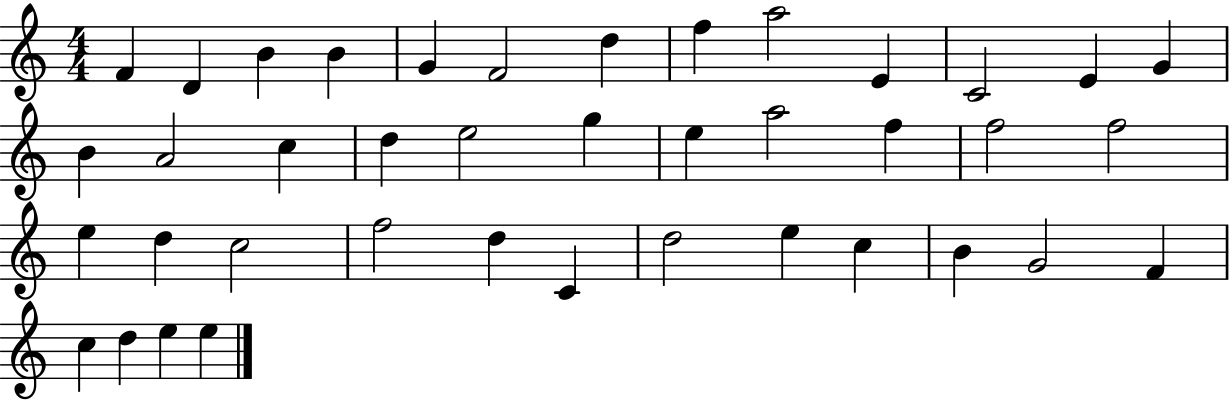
F4/q D4/q B4/q B4/q G4/q F4/h D5/q F5/q A5/h E4/q C4/h E4/q G4/q B4/q A4/h C5/q D5/q E5/h G5/q E5/q A5/h F5/q F5/h F5/h E5/q D5/q C5/h F5/h D5/q C4/q D5/h E5/q C5/q B4/q G4/h F4/q C5/q D5/q E5/q E5/q